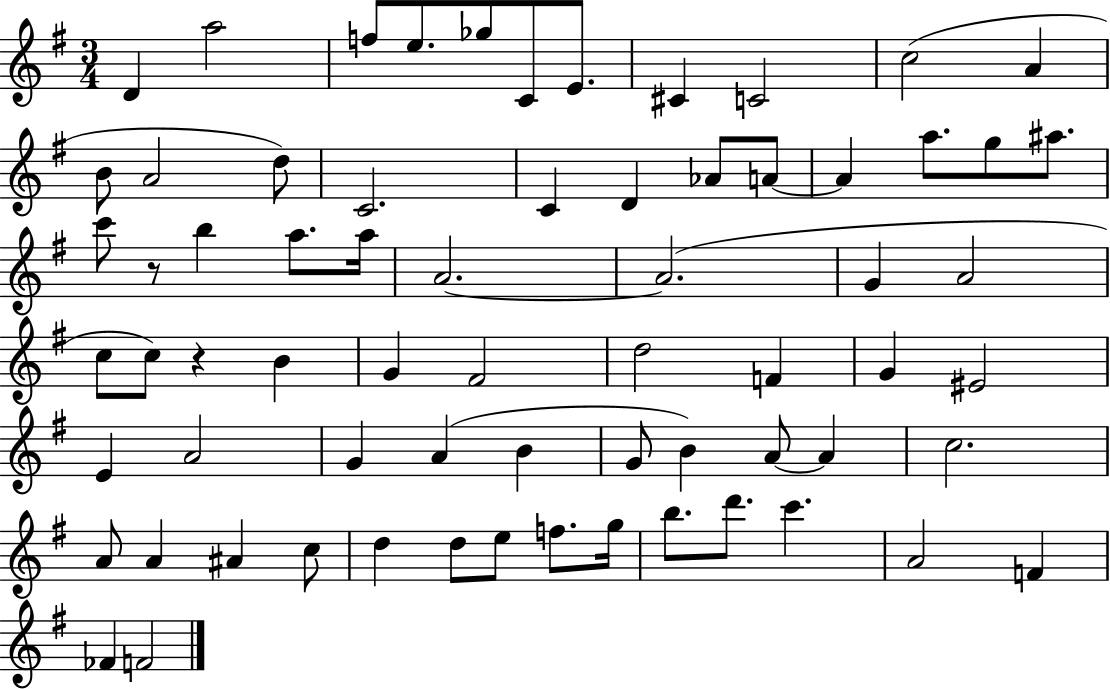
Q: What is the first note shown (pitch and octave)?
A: D4